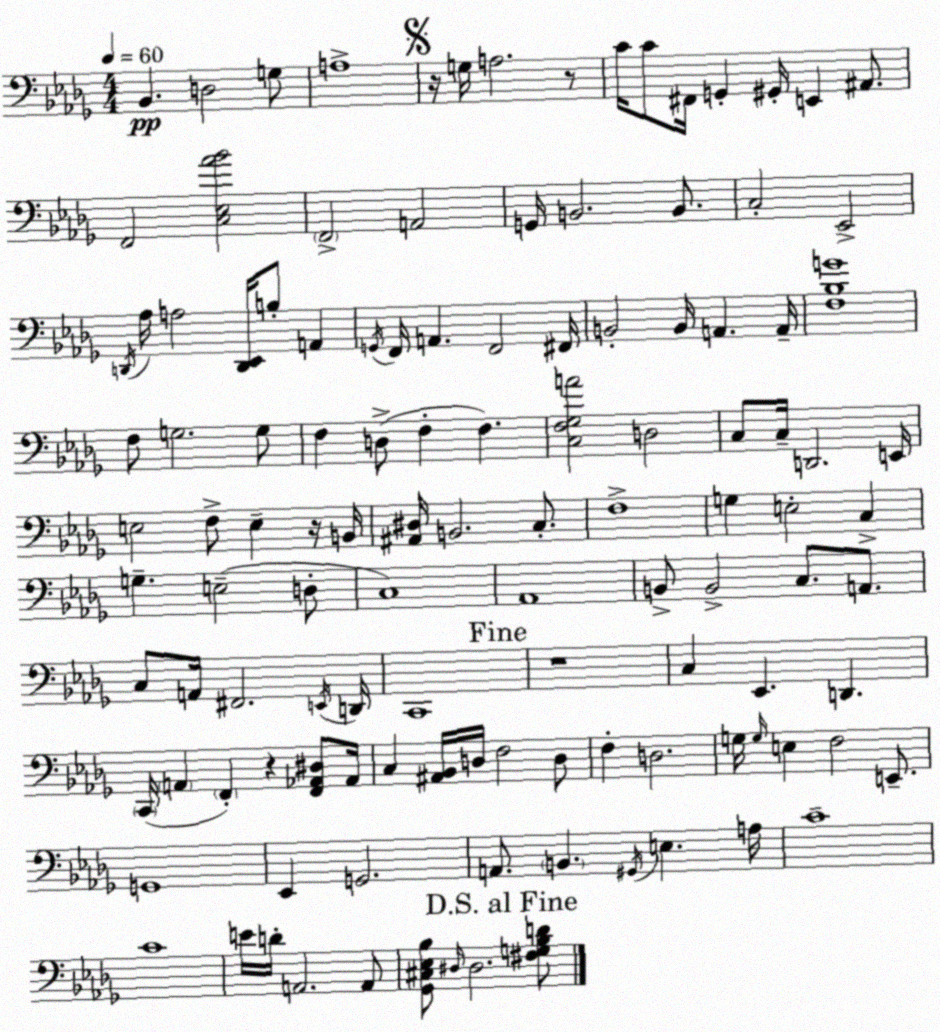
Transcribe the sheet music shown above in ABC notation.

X:1
T:
M:4/4
L:1/8
Q:1/4=60
K:Bbm clef=bass
!pp!B,,3 =D,4 =G, | !accent!=A,8 !segno!| z/2 =G,/2 =A,6 z | C/2 C ^F,,/2 .=G,,2 .^G,,/2 =E,,2 ^A,,3/2 |
F,,4 [C,E,AB]4 | !accent!F,,4 =A,,4 | =G,,/2 =B,,6 =B,,3/2 | .C,4 !accent!E,,4 |
{/=D,,/2} A,/2 =A,4 [=D,,E,,]/2 .=B, =A,,2 | {/=G,,/2} F,,/2 =A,,3 F,,4 ^F,,/2 | .=B,,4 =B,,/2 =A,,3 !tenuto!=A,,/2 | [F,B,=G]8 |
F, =G,6 =G, | F,2 (!accent!=D, .F,2 F,3) | [C,F,G,=A]4 =D,4 | C, !tenuto!C,/2 =D,,6 =E,,/2 |
=E,4 !accent!F, !tenuto!=E,2 z/2 =B,,/2 | [^A,,^D,]/2 =B,,6 .C,3/2 | !accent!F,8 | =G,2 .=E,4 !accent!C,2 |
!tenuto!=G,3 (!tenuto!=E,4 .=D, | C,8) | A,,8 | !accent!=B,, !accent!=B,,4 C,3/2 =A,,3/2 |
C, =A,,/2 ^F,,6 {/=E,,/2} =D,,/2 | C,,8 "^Fine"| z8 | C,2 E,,3 =D,,3 |
(C,,/2 =A,,2 .F,,2) z2 [F,,_A,,^D,] _A,,/2 | C,2 [^A,,B,,]/2 =D,/2 F,4 =D, | .F,2 =D,6 | =G,/2 {=G,/2} =E,2 F,4 !tenuto!=E,,3/2 |
=G,,8 | E,,2 =G,,6 | =A,,3/2 =B,,3 {/^G,,/2} =E,3 =A,/2 | !tenuto!C8 |
C8 | =E/2 .=D/2 =A,,6 =A,, | [G,,^C,E,B,] {^D,/2} ^D,6 [^F,=G,B,=D] "^D.S. al Fine"|]